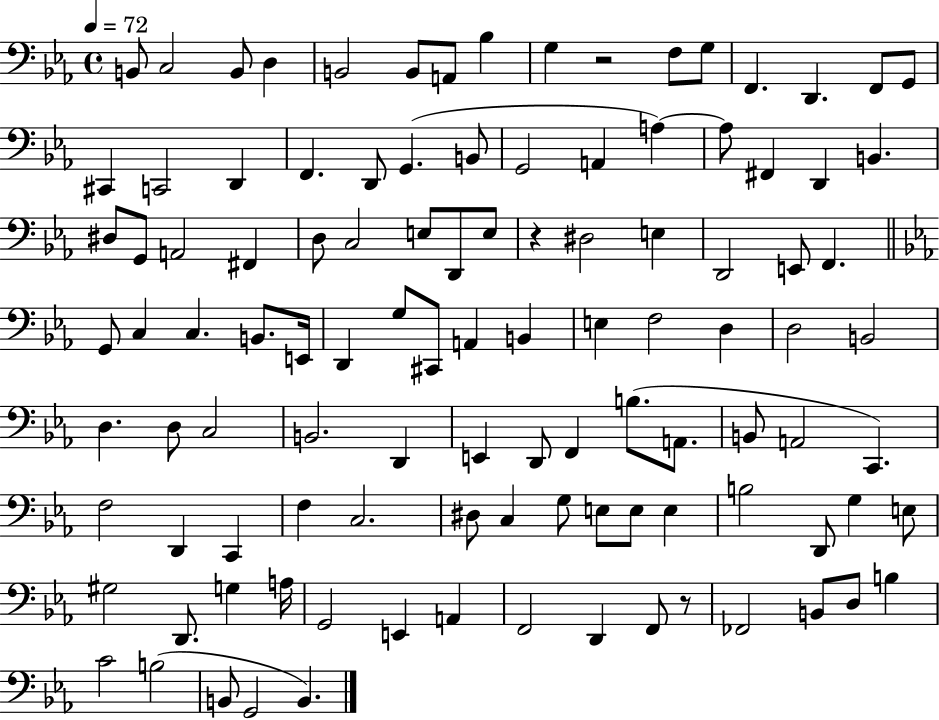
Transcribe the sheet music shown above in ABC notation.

X:1
T:
M:C
L:1/8
Q:1/4=72
K:Eb clef=bass
=B,, C,4 =B,, D,2 | =B,,4 =B,, =A,, _B,2 | G,2 z4 F, G, | F,,3 D,,3 F,, G,, |
^C,,2 =C,,4 D,,2 | F,,3 D,, (G,,3 =B,, | G,,4 =A,,2 =A,2-) | =A, ^F,,2 D,,2 =B,,3 |
^D, G,, =A,,4 ^F,,2 | D, C,4 =E, D,, =E, | z2 ^D,4 =E,2 | D,,4 =E,, F,,3 ||
K:Cm clef=bass
G,, C,2 C,3 =B,,3/2 =E,,/2 | D,,2 G, ^C,, =A,,2 =B,,2 | =E,2 F,4 D,2 | D,4 =B,,4 |
D,3 D, C,4 | =B,,6 D,,2 | =E,,2 D,, F,,2 (=B,3/2 =A,,3/2 | =B,, =A,,4 C,,3) |
F,4 D,,2 C,,2 | F,2 C,6 | ^D, C,2 G, =E, =E, =E,2 | =B,4 D,, G,2 =E, |
^G,4 D,,3/2 =G,2 =A,/2 | G,,4 =E,,2 =A,,2 | F,,4 D,,2 F,, z | _F,,4 =B,, D, =B,2 |
C4 (=B,4 | =B,, G,,4 =B,,3) |]